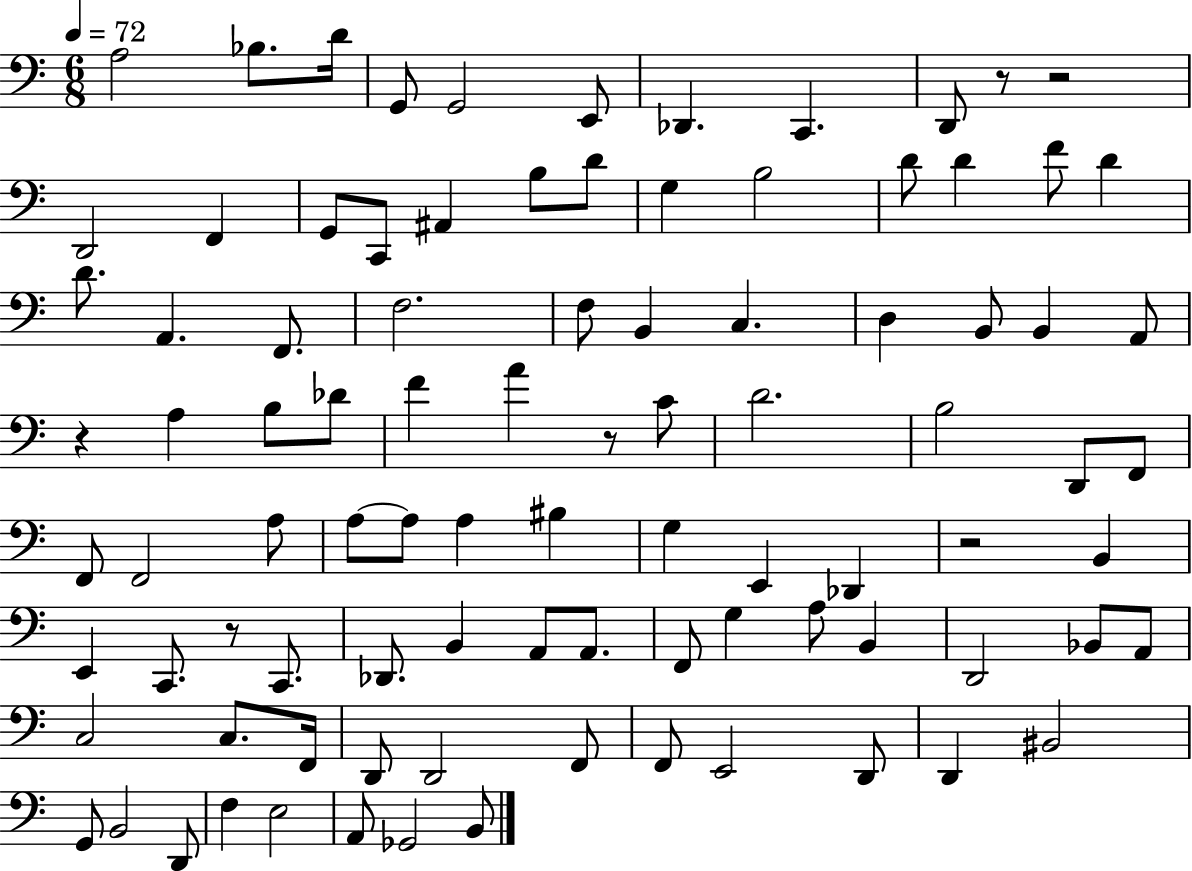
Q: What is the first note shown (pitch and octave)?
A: A3